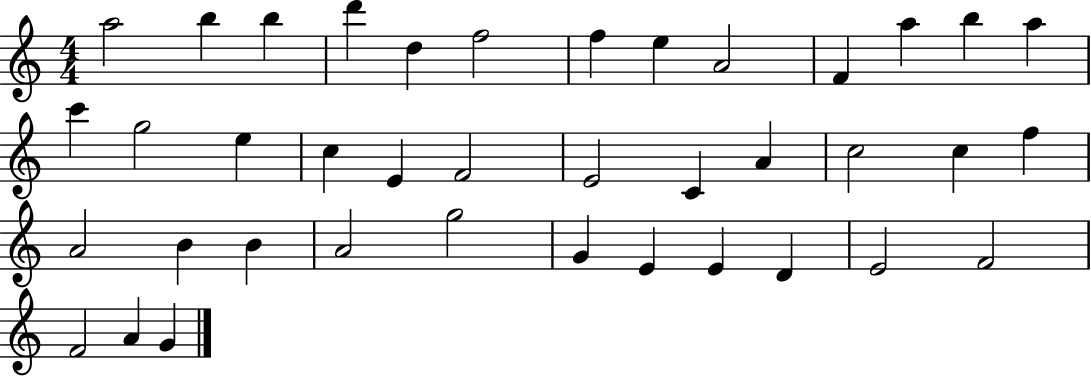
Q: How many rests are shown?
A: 0